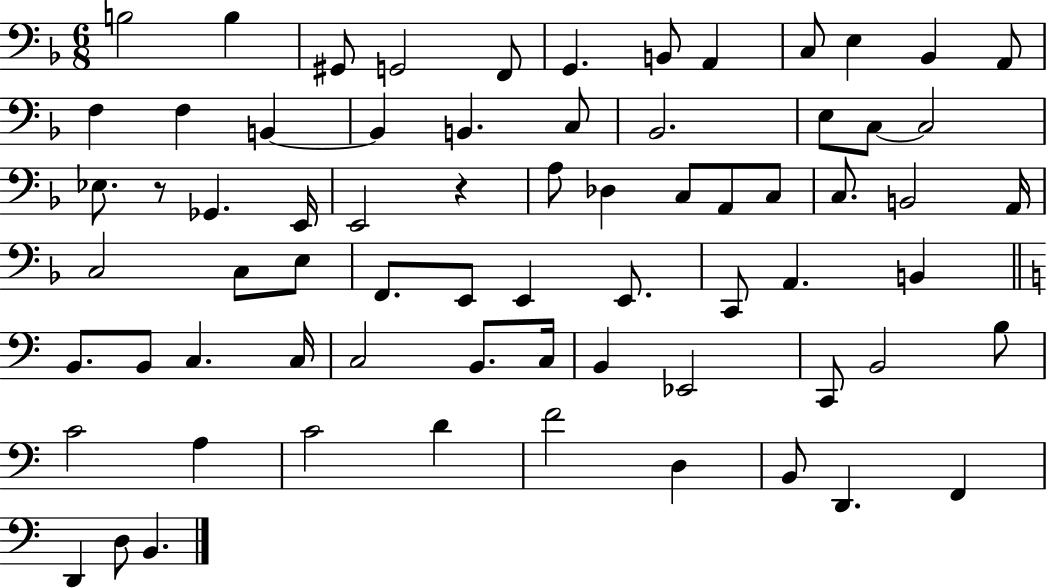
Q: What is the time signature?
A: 6/8